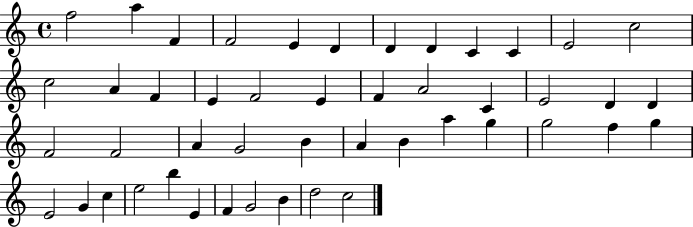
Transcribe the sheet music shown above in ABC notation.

X:1
T:
M:C
L:1/8
K:C
f4 a2 F2 | F4 E2 D2 | D2 D2 C2 C2 | E4 c4 |
c4 A2 F2 | E2 F4 E2 | F2 A4 C2 | E4 D2 D2 |
F4 F4 | A2 G4 B2 | A2 B2 a2 g2 | g4 f2 g2 |
E4 G2 c2 | e4 b2 E2 | F2 G4 B2 | d4 c4 |]